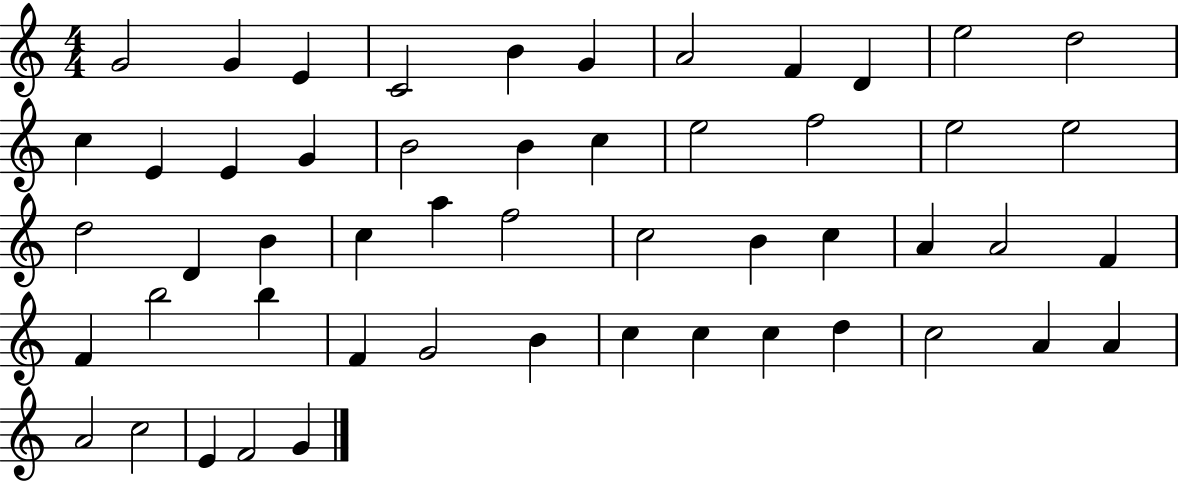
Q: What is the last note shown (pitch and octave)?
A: G4